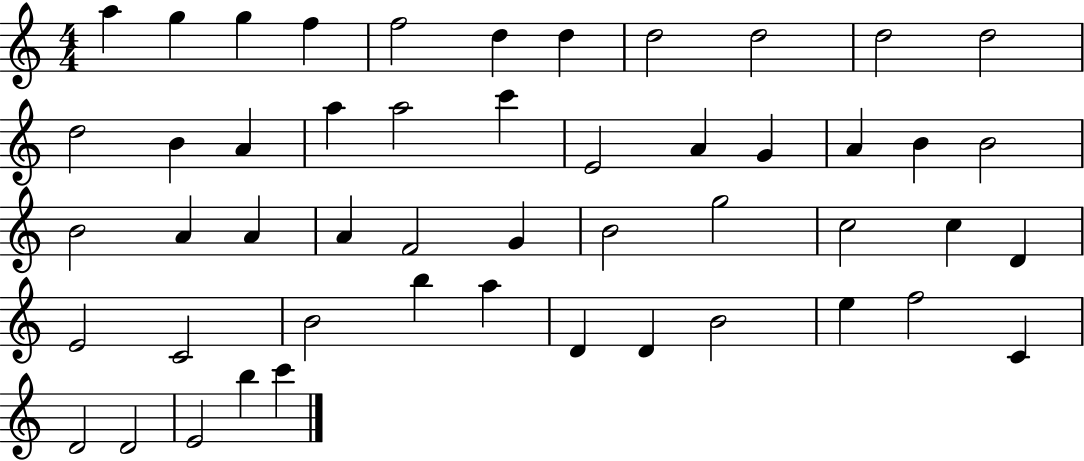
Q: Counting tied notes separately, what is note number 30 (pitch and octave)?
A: B4